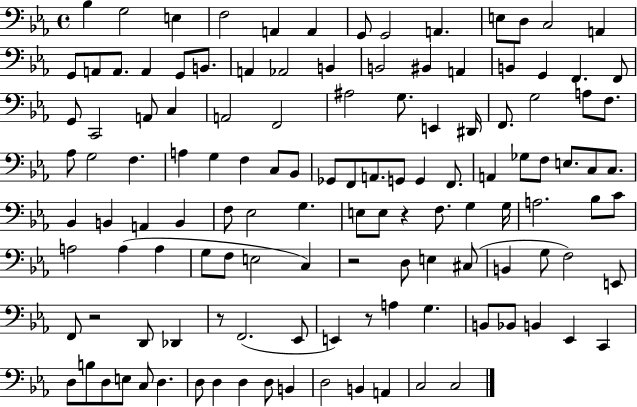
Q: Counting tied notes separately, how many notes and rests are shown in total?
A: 126